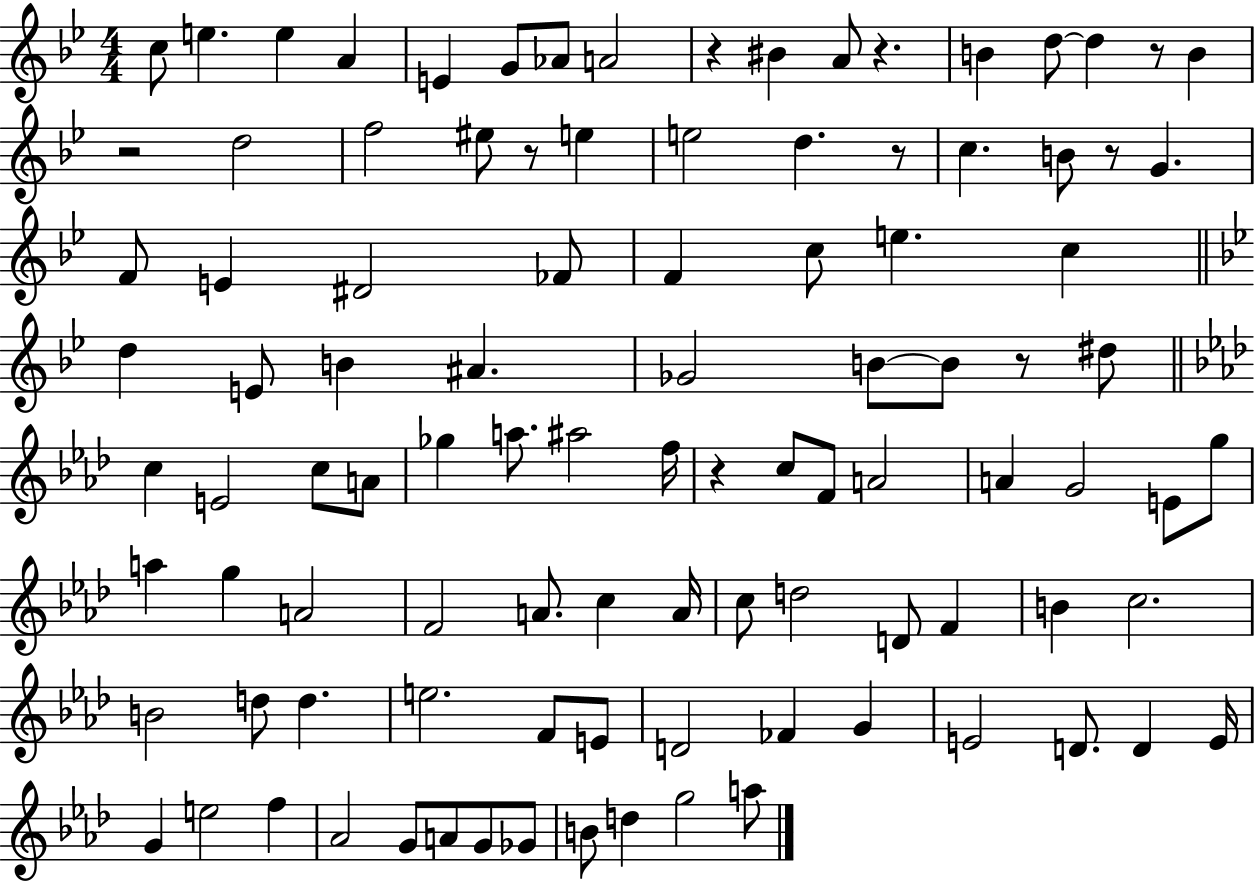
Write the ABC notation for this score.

X:1
T:
M:4/4
L:1/8
K:Bb
c =e3 =e2 A2 | =E2 G _A =A4 | z2 ^B2 A z3 | =B2 d- d2 z =B2 |
z4 d4 | f4 ^e z =e2 | =e4 d3 z | c3 =B z G3 |
F =E2 ^D4 _F | F2 c =e3 c2 ||
K:Bb
d2 =E =B2 ^A3 | _G4 =B- =B z ^d ||
K:Ab
c2 =E4 c =A | _g2 =a3/2 ^a4 f/2 | z2 c F =A4 | =A2 G4 =E g |
=a2 g2 =A4 | F4 =A3/2 c2 =A/2 | c =d4 =D F2 | =B2 c6 |
=B4 =d =d3 | =e6 F =E | =D4 _F2 G2 | =E4 =D3/2 =D2 =E/2 |
G2 =e4 f2 | A4 G =A G _G | =B =d2 g4 =a |]